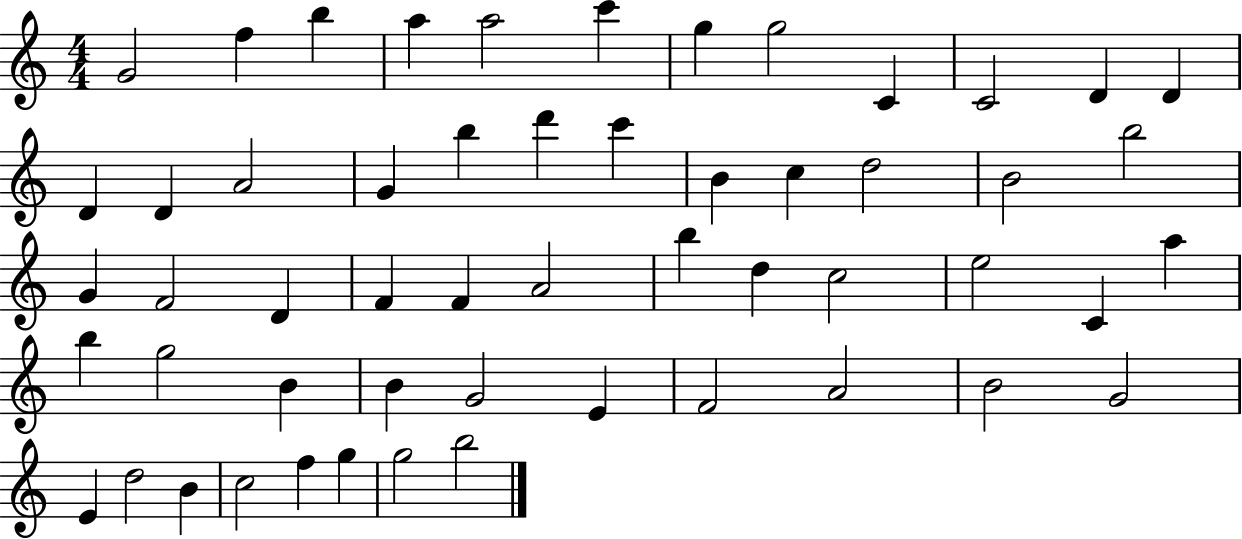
{
  \clef treble
  \numericTimeSignature
  \time 4/4
  \key c \major
  g'2 f''4 b''4 | a''4 a''2 c'''4 | g''4 g''2 c'4 | c'2 d'4 d'4 | \break d'4 d'4 a'2 | g'4 b''4 d'''4 c'''4 | b'4 c''4 d''2 | b'2 b''2 | \break g'4 f'2 d'4 | f'4 f'4 a'2 | b''4 d''4 c''2 | e''2 c'4 a''4 | \break b''4 g''2 b'4 | b'4 g'2 e'4 | f'2 a'2 | b'2 g'2 | \break e'4 d''2 b'4 | c''2 f''4 g''4 | g''2 b''2 | \bar "|."
}